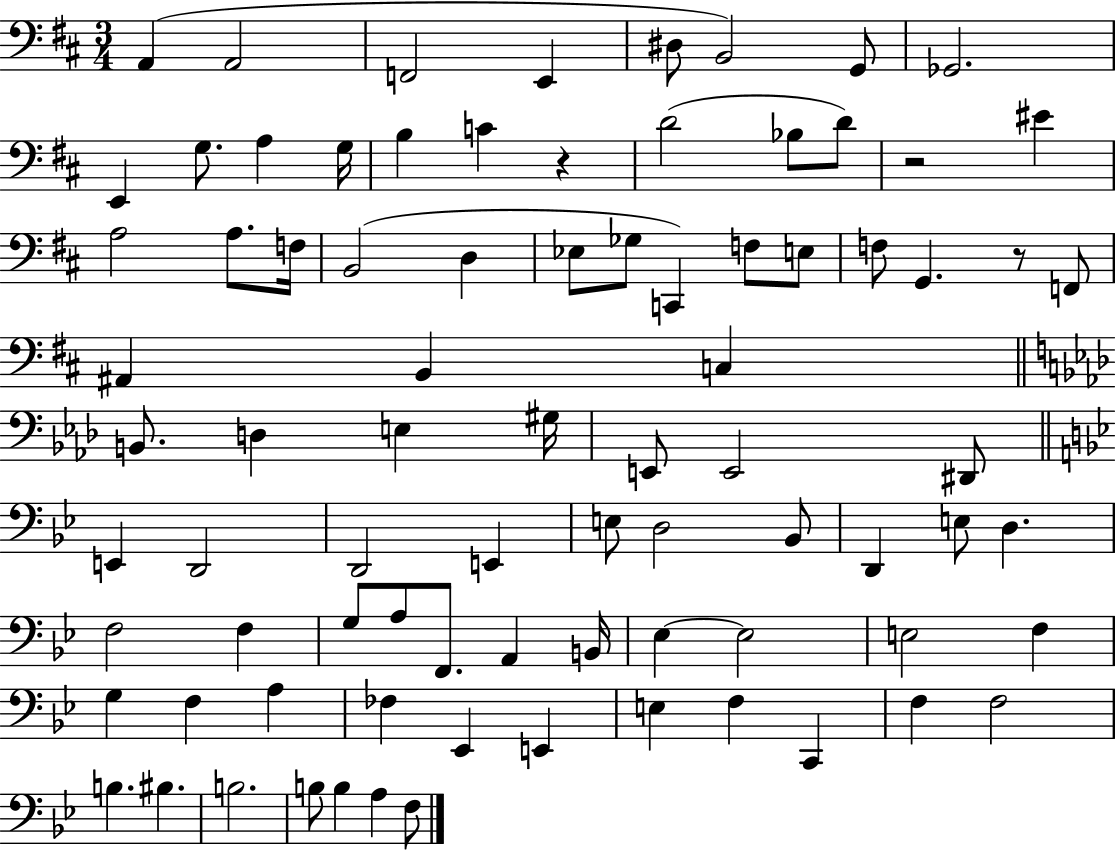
A2/q A2/h F2/h E2/q D#3/e B2/h G2/e Gb2/h. E2/q G3/e. A3/q G3/s B3/q C4/q R/q D4/h Bb3/e D4/e R/h E#4/q A3/h A3/e. F3/s B2/h D3/q Eb3/e Gb3/e C2/q F3/e E3/e F3/e G2/q. R/e F2/e A#2/q B2/q C3/q B2/e. D3/q E3/q G#3/s E2/e E2/h D#2/e E2/q D2/h D2/h E2/q E3/e D3/h Bb2/e D2/q E3/e D3/q. F3/h F3/q G3/e A3/e F2/e. A2/q B2/s Eb3/q Eb3/h E3/h F3/q G3/q F3/q A3/q Fb3/q Eb2/q E2/q E3/q F3/q C2/q F3/q F3/h B3/q. B#3/q. B3/h. B3/e B3/q A3/q F3/e